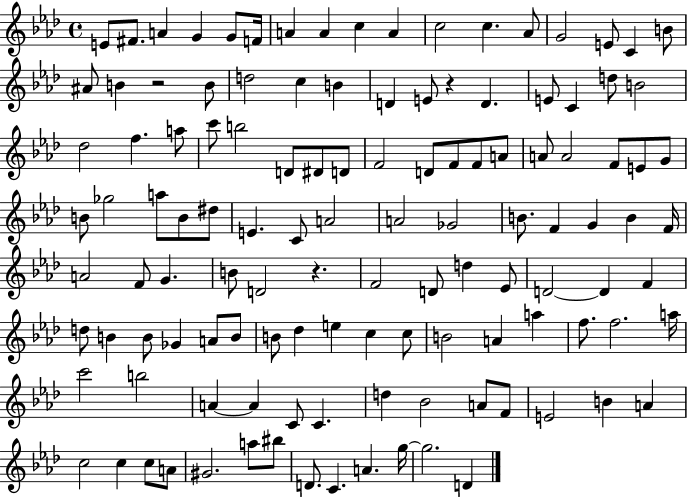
{
  \clef treble
  \time 4/4
  \defaultTimeSignature
  \key aes \major
  e'8 fis'8. a'4 g'4 g'8 f'16 | a'4 a'4 c''4 a'4 | c''2 c''4. aes'8 | g'2 e'8 c'4 b'8 | \break ais'8 b'4 r2 b'8 | d''2 c''4 b'4 | d'4 e'8 r4 d'4. | e'8 c'4 d''8 b'2 | \break des''2 f''4. a''8 | c'''8 b''2 d'8 dis'8 d'8 | f'2 d'8 f'8 f'8 a'8 | a'8 a'2 f'8 e'8 g'8 | \break b'8 ges''2 a''8 b'8 dis''8 | e'4. c'8 a'2 | a'2 ges'2 | b'8. f'4 g'4 b'4 f'16 | \break a'2 f'8 g'4. | b'8 d'2 r4. | f'2 d'8 d''4 ees'8 | d'2~ d'4 f'4 | \break d''8 b'4 b'8 ges'4 a'8 b'8 | b'8 des''4 e''4 c''4 c''8 | b'2 a'4 a''4 | f''8. f''2. a''16 | \break c'''2 b''2 | a'4~ a'4 c'8 c'4. | d''4 bes'2 a'8 f'8 | e'2 b'4 a'4 | \break c''2 c''4 c''8 a'8 | gis'2. a''8 bis''8 | d'8. c'4. a'4. g''16~ | g''2. d'4 | \break \bar "|."
}